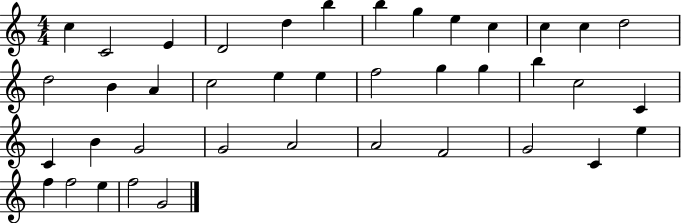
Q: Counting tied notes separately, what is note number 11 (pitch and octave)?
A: C5